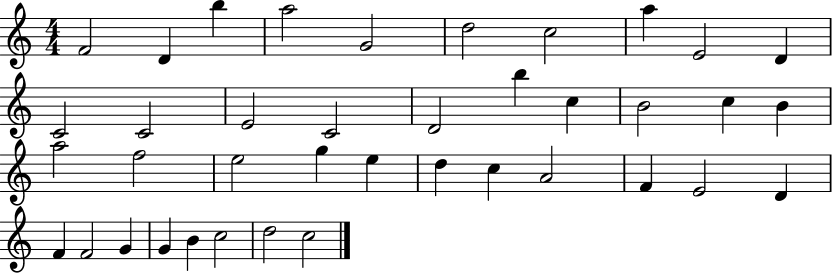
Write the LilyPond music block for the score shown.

{
  \clef treble
  \numericTimeSignature
  \time 4/4
  \key c \major
  f'2 d'4 b''4 | a''2 g'2 | d''2 c''2 | a''4 e'2 d'4 | \break c'2 c'2 | e'2 c'2 | d'2 b''4 c''4 | b'2 c''4 b'4 | \break a''2 f''2 | e''2 g''4 e''4 | d''4 c''4 a'2 | f'4 e'2 d'4 | \break f'4 f'2 g'4 | g'4 b'4 c''2 | d''2 c''2 | \bar "|."
}